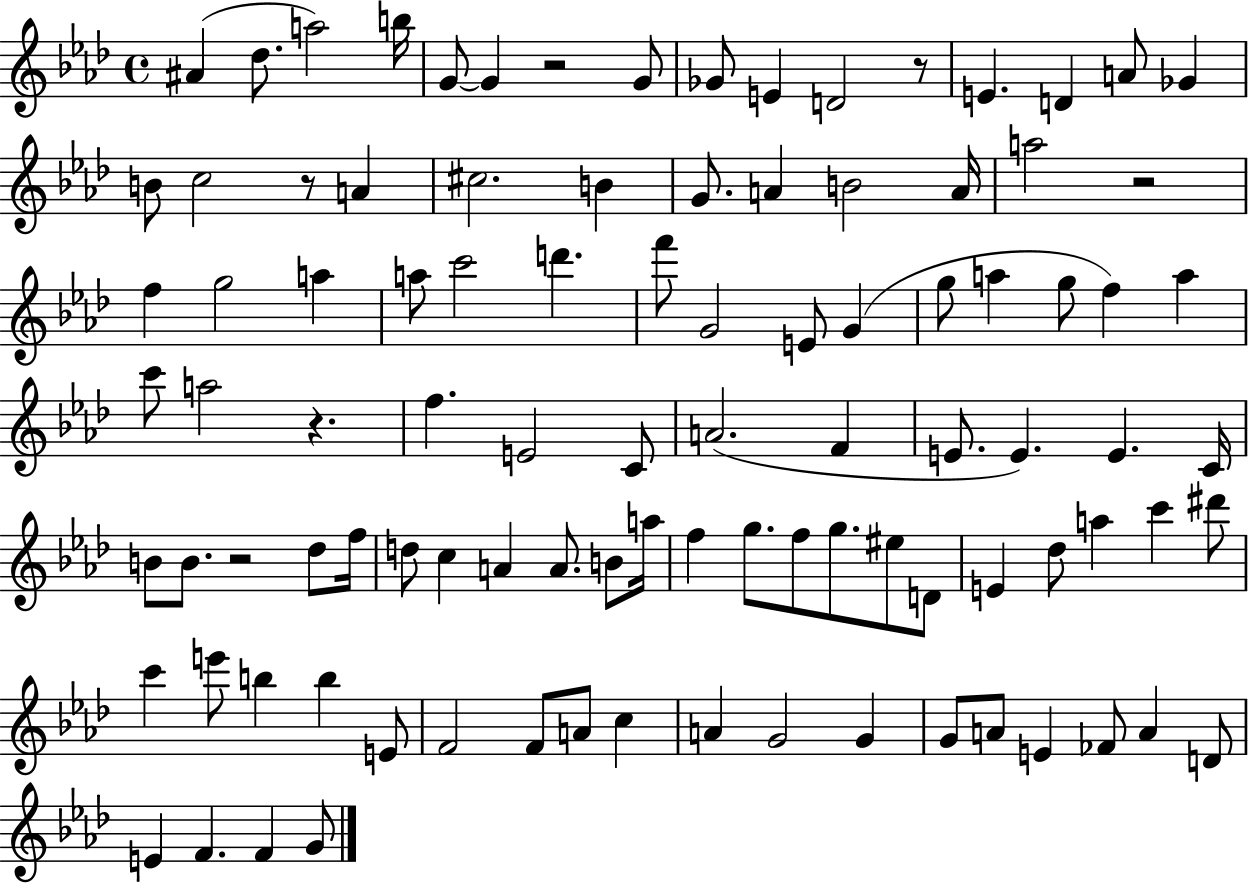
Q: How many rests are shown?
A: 6